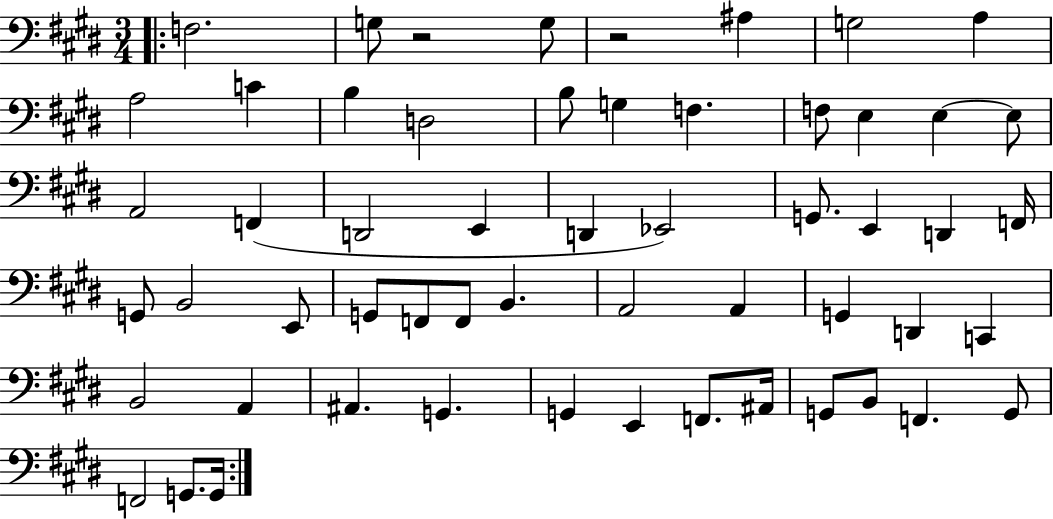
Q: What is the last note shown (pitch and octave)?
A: G2